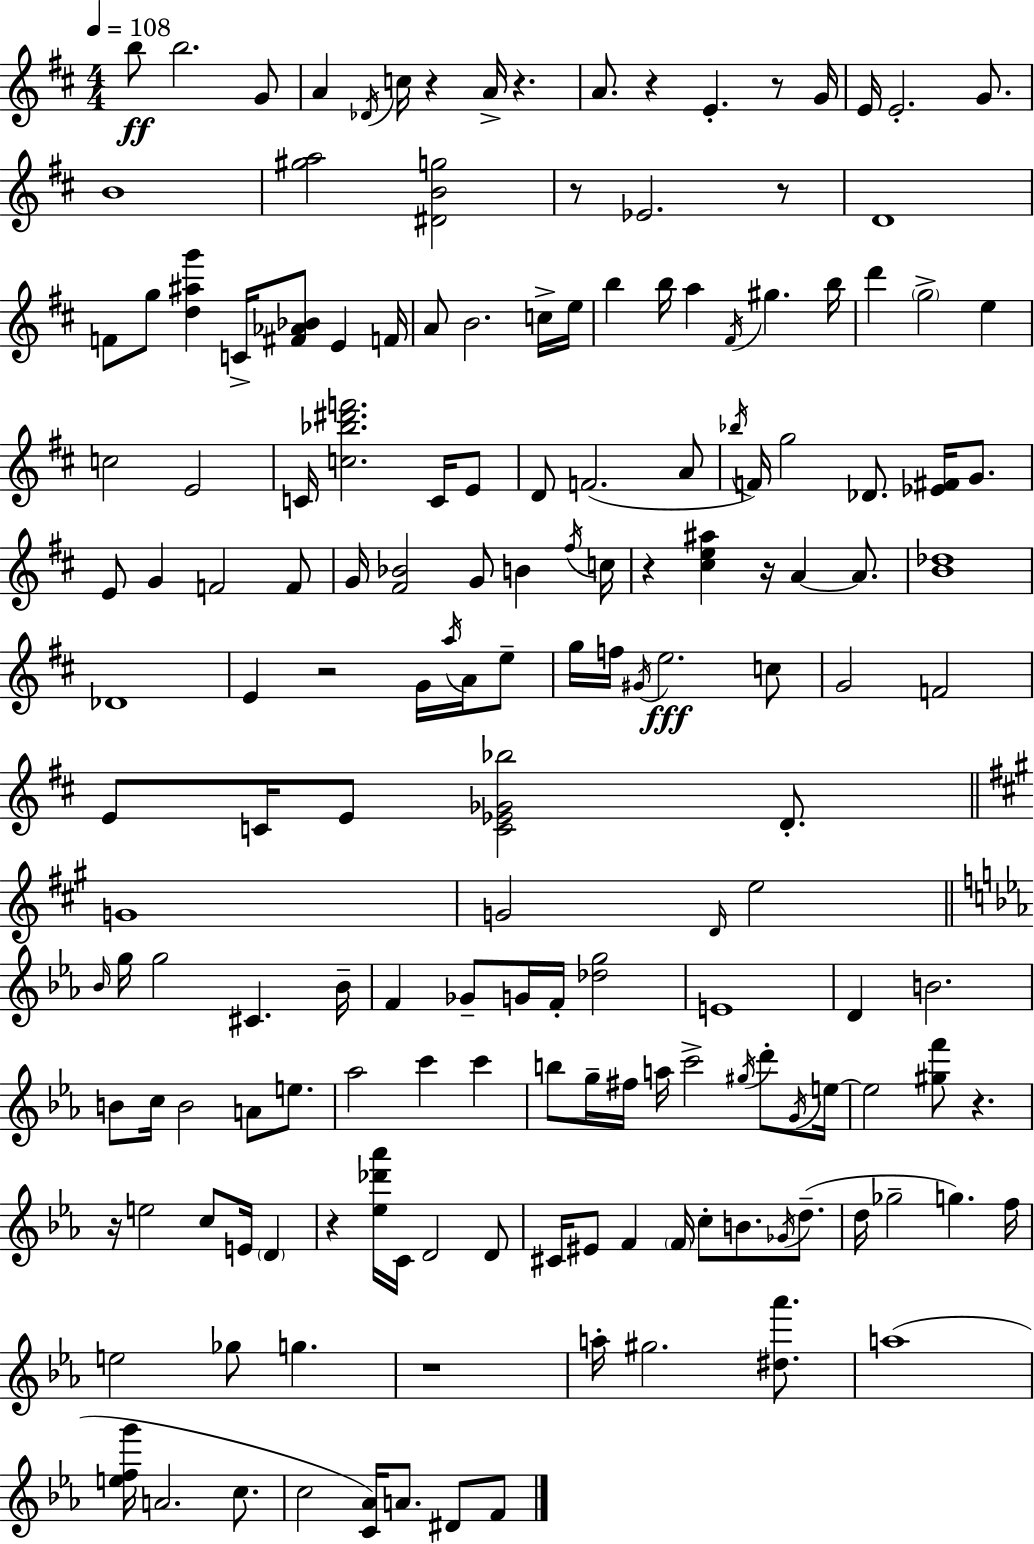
B5/e B5/h. G4/e A4/q {Db4/s} C5/s R/q A4/s R/q. A4/e. R/q E4/q. R/e G4/s E4/s E4/h. G4/e. B4/w [G#5,A5]/h [D#4,B4,G5]/h R/e Eb4/h. R/e D4/w F4/e G5/e [D5,A#5,G6]/q C4/s [F#4,Ab4,Bb4]/e E4/q F4/s A4/e B4/h. C5/s E5/s B5/q B5/s A5/q {F#4/s} G#5/q. B5/s D6/q G5/h E5/q C5/h E4/h C4/s [C5,Bb5,D#6,F6]/h. C4/s E4/e D4/e F4/h. A4/e {Bb5/s} F4/s G5/h Db4/e. [Eb4,F#4]/s G4/e. E4/e G4/q F4/h F4/e G4/s [F#4,Bb4]/h G4/e B4/q {F#5/s} C5/s R/q [C#5,E5,A#5]/q R/s A4/q A4/e. [B4,Db5]/w Db4/w E4/q R/h G4/s {A5/s} A4/s E5/e G5/s F5/s {G#4/s} E5/h. C5/e G4/h F4/h E4/e C4/s E4/e [C4,Eb4,Gb4,Bb5]/h D4/e. G4/w G4/h {D4/s} E5/h {Bb4/s} G5/s G5/h C#4/q. Bb4/s F4/q Gb4/e G4/s F4/s [Db5,G5]/h E4/w D4/q B4/h. B4/e C5/s B4/h A4/e E5/e. Ab5/h C6/q C6/q B5/e G5/s F#5/s A5/s C6/h {G#5/s} D6/e {G4/s} E5/s E5/h [G#5,F6]/e R/q. R/s E5/h C5/e E4/s D4/q R/q [Eb5,Db6,Ab6]/s C4/s D4/h D4/e C#4/s E#4/e F4/q F4/s C5/e B4/e. {Gb4/s} D5/e. D5/s Gb5/h G5/q. F5/s E5/h Gb5/e G5/q. R/w A5/s G#5/h. [D#5,Ab6]/e. A5/w [E5,F5,G6]/s A4/h. C5/e. C5/h [C4,Ab4]/s A4/e. D#4/e F4/e